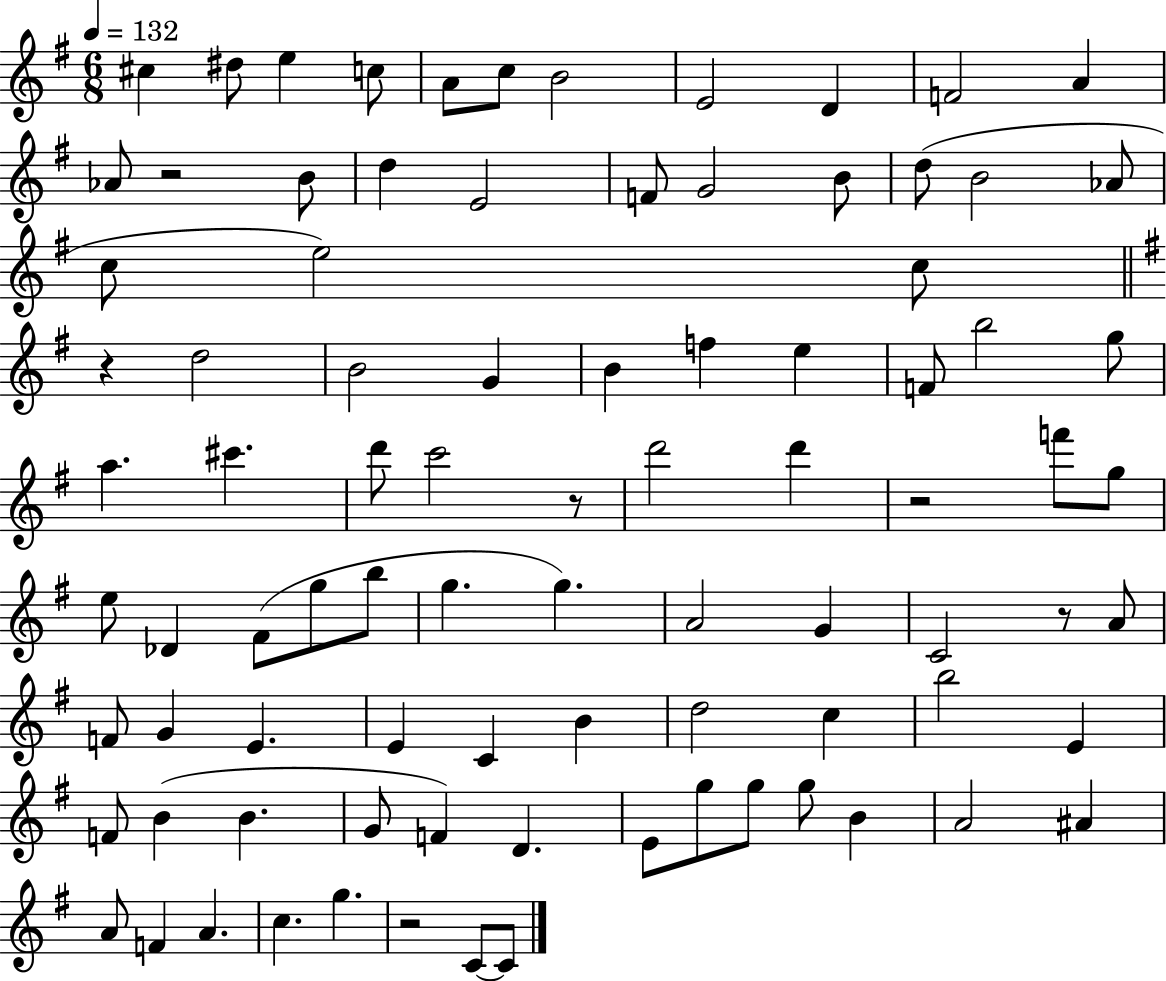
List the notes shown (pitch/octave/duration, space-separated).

C#5/q D#5/e E5/q C5/e A4/e C5/e B4/h E4/h D4/q F4/h A4/q Ab4/e R/h B4/e D5/q E4/h F4/e G4/h B4/e D5/e B4/h Ab4/e C5/e E5/h C5/e R/q D5/h B4/h G4/q B4/q F5/q E5/q F4/e B5/h G5/e A5/q. C#6/q. D6/e C6/h R/e D6/h D6/q R/h F6/e G5/e E5/e Db4/q F#4/e G5/e B5/e G5/q. G5/q. A4/h G4/q C4/h R/e A4/e F4/e G4/q E4/q. E4/q C4/q B4/q D5/h C5/q B5/h E4/q F4/e B4/q B4/q. G4/e F4/q D4/q. E4/e G5/e G5/e G5/e B4/q A4/h A#4/q A4/e F4/q A4/q. C5/q. G5/q. R/h C4/e C4/e